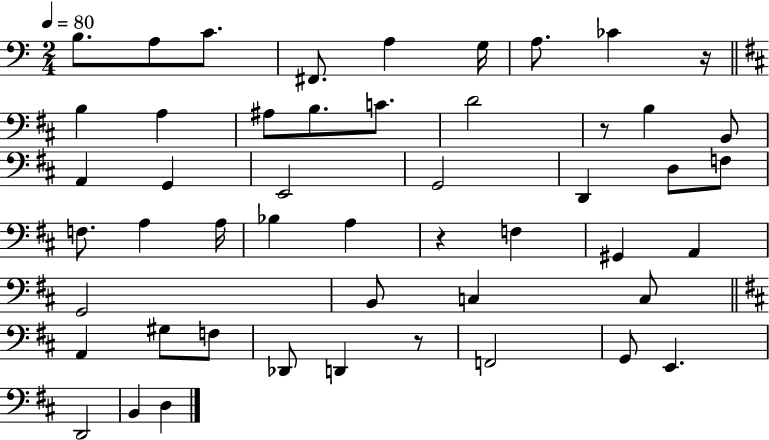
X:1
T:
M:2/4
L:1/8
Q:1/4=80
K:C clef=bass
B,3/2 A, C3/2 | ^F,,3/2 A,2 G,/2 | A,3/2 _C2 z/2 ||
K:D clef=bass
B,2 A,2 | ^A, B,3/2 =C3/2 | D4 | z B,2 B,, |
A,,2 G,,2 | E,,4 | G,,4 | D,,2 D, =F, |
=F,3/2 A,2 A,/2 | _B,2 A,2 | z2 =F,2 | ^G,,2 A,,2 |
G,,4 | B,, =C,2 =C, ||
K:D clef=bass
A,,2 ^G, =F, | _D,, =D,,2 z | =F,,4 | G,, E,,3 |
D,,4 | B,,2 D,2 |]